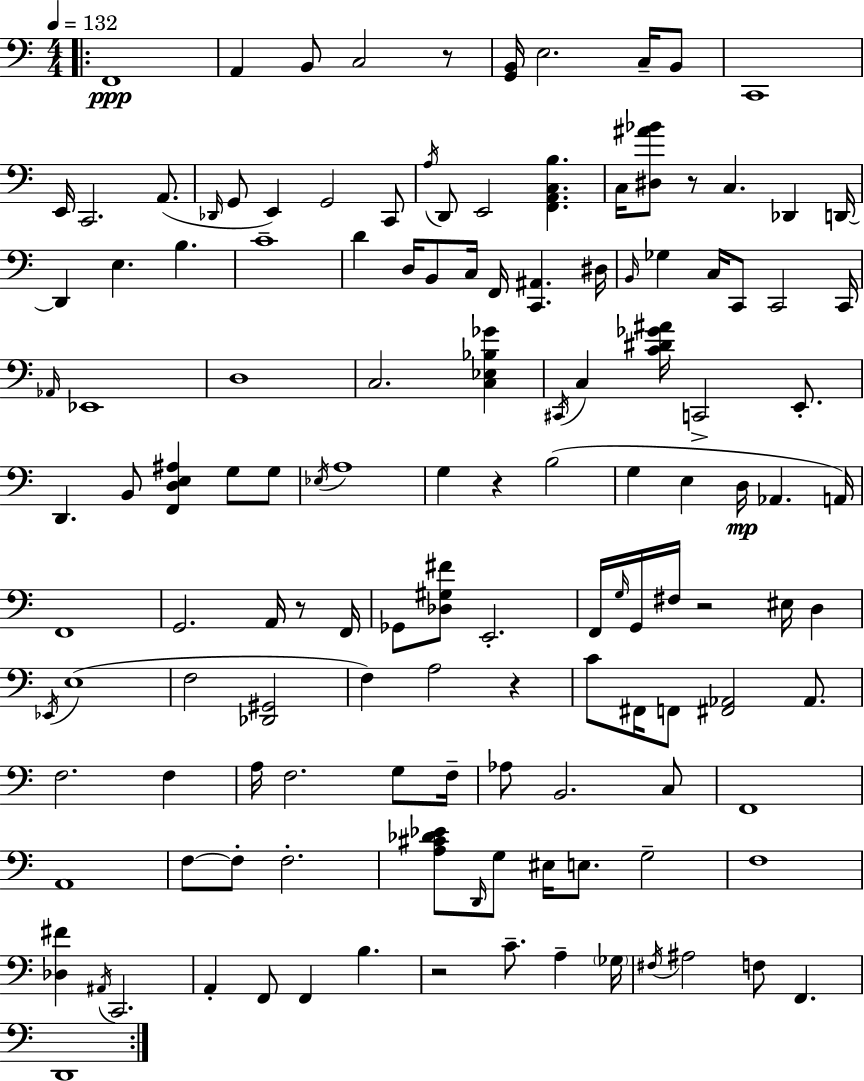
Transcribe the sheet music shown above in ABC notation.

X:1
T:
M:4/4
L:1/8
Q:1/4=132
K:C clef=bass
|: !ppp!F,,8 | A,,2 B,, C,4 z | [G,,B,,]/2 E,6 !tenuto!C,/2 B,, | C,,8 |
E,,/2 C,,6 (A,,3/2 | {_D,,/2} G,, E,,2) G,,4 C,, | {/A,/2} D,, E,,4 [F,,A,,C,B,]3 | C,/2 [^D,^A_B] z C,3 _D,,2 =D,,/2- |
D,,2 E,3 B,3 | !tenuto!C8 | D2 D,/2 B,, C,/2 F,,/2 [C,,^A,,]3 ^D,/2 | {B,,/2} _G,2 C,/2 C,, C,,4 C,,/2 |
{_A,,/2} _E,,8 | D,8 | C,6 [C,_E,_B,_G]2 | {/^C,,/2} =C,2 [=C^D_G^A]/2 !accent!=C,,4 .E,,3/2 |
D,,3 B,, [F,,D,E,^A,]2 G, G, | {/_E,/2} A,8 | G,2 z2 (B,4 | G,2 E,2 !mp!D,/2 _A,,3 =A,,/2) |
F,,8 | G,,6 A,,/2 z F,,/2 | _G,, [_D,^G,^F] .E,,6 | F,,/2 {G,/2} G,,/2 ^F,/2 z4 ^E,/2 D,2 |
{/_E,,/2} (=E,8 | F,4 [_D,,^G,,]4 | F,2) A,4 z2 | C ^F,,/2 =F,, [^F,,_A,,]4 _A,,3/2 |
F,6 F,2 | A,/2 F,6 G, !tenuto!F,/2 | _A, B,,6 C, | F,,8 |
A,,8 | F,- .F, .F,6 | [A,^C_D_E] {=D,,/2} G, ^E,/2 =E,3/2 !tenuto!G,4 | F,8 |
[_D,^F]2 {/^A,,/2} C,,6 | .A,,2 F,, F,,2 B,3 | z4 !tenuto!C3/2 !tenuto!A,2 _G,/2 | {/^F,/2} ^A,4 =F, =F,,3 |
D,,8 :|